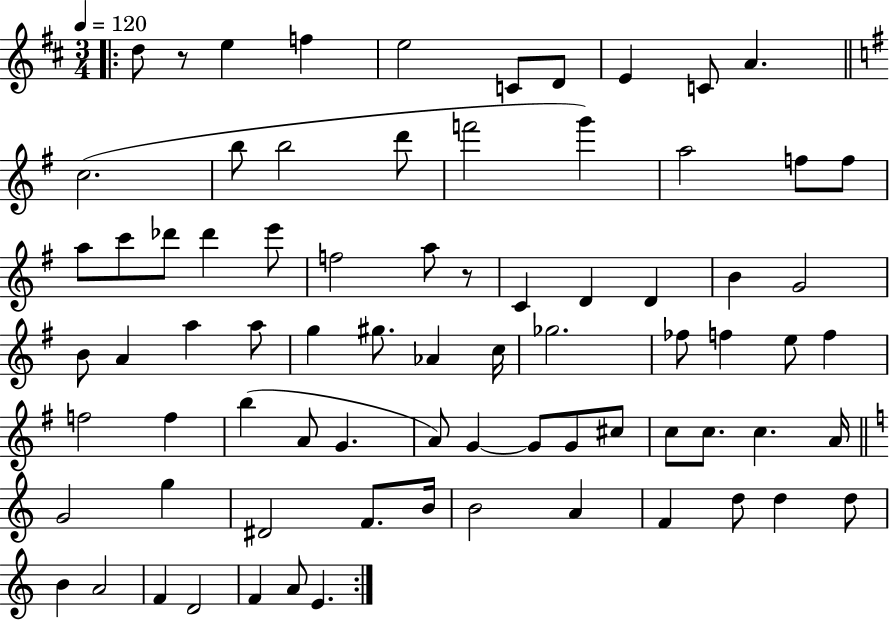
{
  \clef treble
  \numericTimeSignature
  \time 3/4
  \key d \major
  \tempo 4 = 120
  \repeat volta 2 { \bar ".|:" d''8 r8 e''4 f''4 | e''2 c'8 d'8 | e'4 c'8 a'4. | \bar "||" \break \key e \minor c''2.( | b''8 b''2 d'''8 | f'''2 g'''4) | a''2 f''8 f''8 | \break a''8 c'''8 des'''8 des'''4 e'''8 | f''2 a''8 r8 | c'4 d'4 d'4 | b'4 g'2 | \break b'8 a'4 a''4 a''8 | g''4 gis''8. aes'4 c''16 | ges''2. | fes''8 f''4 e''8 f''4 | \break f''2 f''4 | b''4( a'8 g'4. | a'8) g'4~ g'8 g'8 cis''8 | c''8 c''8. c''4. a'16 | \break \bar "||" \break \key c \major g'2 g''4 | dis'2 f'8. b'16 | b'2 a'4 | f'4 d''8 d''4 d''8 | \break b'4 a'2 | f'4 d'2 | f'4 a'8 e'4. | }
}